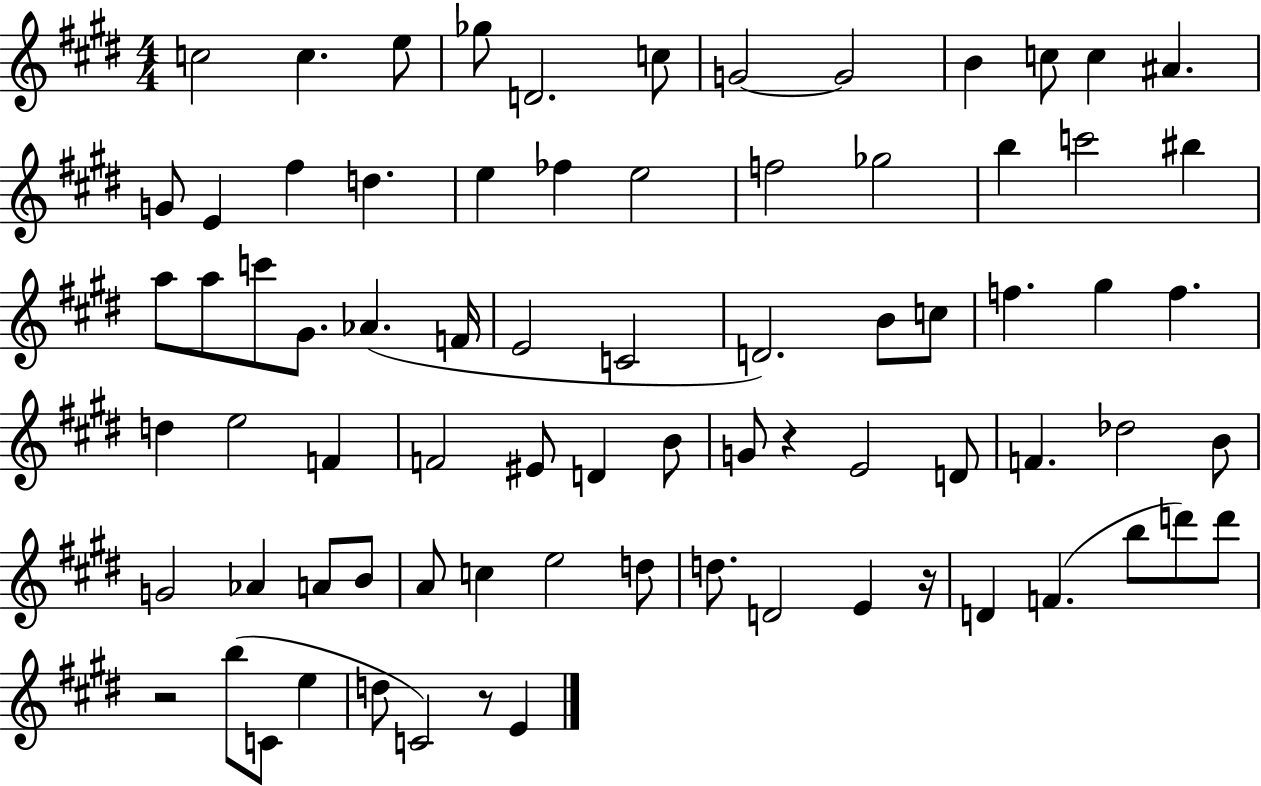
C5/h C5/q. E5/e Gb5/e D4/h. C5/e G4/h G4/h B4/q C5/e C5/q A#4/q. G4/e E4/q F#5/q D5/q. E5/q Fb5/q E5/h F5/h Gb5/h B5/q C6/h B#5/q A5/e A5/e C6/e G#4/e. Ab4/q. F4/s E4/h C4/h D4/h. B4/e C5/e F5/q. G#5/q F5/q. D5/q E5/h F4/q F4/h E#4/e D4/q B4/e G4/e R/q E4/h D4/e F4/q. Db5/h B4/e G4/h Ab4/q A4/e B4/e A4/e C5/q E5/h D5/e D5/e. D4/h E4/q R/s D4/q F4/q. B5/e D6/e D6/e R/h B5/e C4/e E5/q D5/e C4/h R/e E4/q